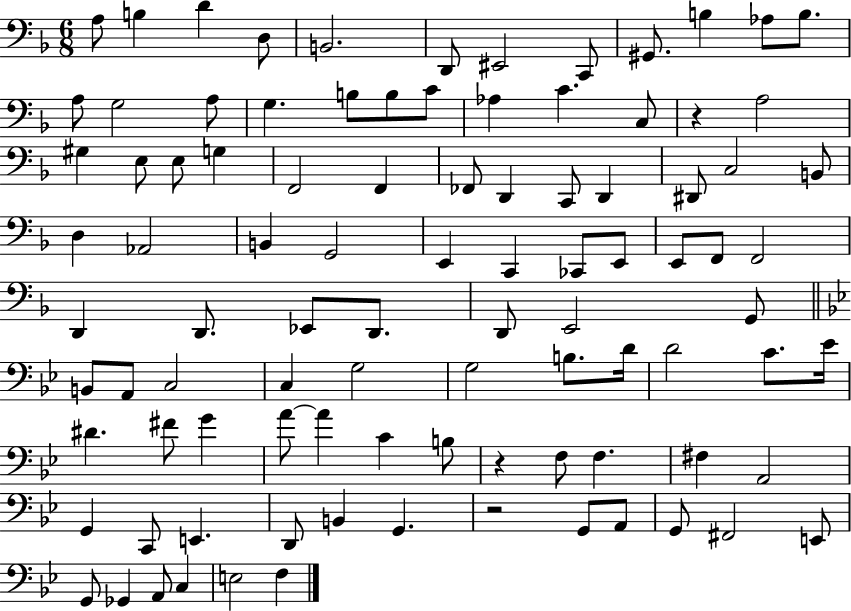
X:1
T:
M:6/8
L:1/8
K:F clef=bass
A, =B,2 D2 D, | =B,,6 | D,, ^E,,4 C,, | ^G,,3/2 =B,2 _A, =B,3/2 |
A, G,4 A, | G,3 =B, =B, C | _A,2 C3 C, | z2 A,4 |
^G,2 E, E, =G,2 | F,,4 F,,2 | _F,, D,,2 C,, D,,2 | ^D,, C,4 =B,, |
D,2 _A,,4 | =B,,2 G,,4 | E,,2 C,,2 _C,, E,, | E,, F,, F,,4 |
D,,2 D,,3/2 _E,, D,,3/2 | D,, E,,4 G,, ||
K:Bb clef=bass
=B,, A,, C,4 | C,2 G,4 | G,4 =B,3/2 D/2 | D4 C3/2 E/2 |
^D3 ^F G2 | A- A2 C2 =B, | z2 F, F,3 | ^F,2 A,,4 |
G,,2 C,, =E,,3 | D,, =B,,2 G,,3 | z4 G,, A,, | G,, ^F,,4 =E,, |
G,, _G,,2 A,, C,2 | =E,4 F,2 |]